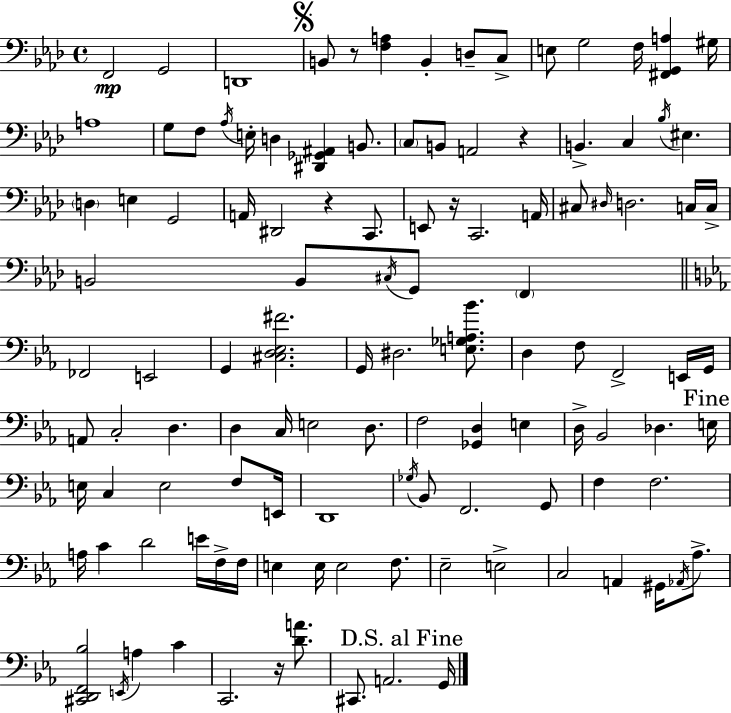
{
  \clef bass
  \time 4/4
  \defaultTimeSignature
  \key aes \major
  f,2\mp g,2 | d,1 | \mark \markup { \musicglyph "scripts.segno" } b,8 r8 <f a>4 b,4-. d8-- c8-> | e8 g2 f16 <fis, g, a>4 gis16 | \break a1 | g8 f8 \acciaccatura { aes16 } e16-. d4 <dis, ges, ais,>4 b,8. | \parenthesize c8 b,8 a,2 r4 | b,4.-> c4 \acciaccatura { bes16 } eis4. | \break \parenthesize d4 e4 g,2 | a,16 dis,2 r4 c,8. | e,8 r16 c,2. a,16 | cis8 \grace { dis16 } d2. c16 c16-> | \break b,2 b,8 \acciaccatura { cis16 } g,8 \parenthesize f,4 | \bar "||" \break \key ees \major fes,2 e,2 | g,4 <cis d ees fis'>2. | g,16 dis2. <e ges a bes'>8. | d4 f8 f,2-> e,16 g,16 | \break a,8 c2-. d4. | d4 c16 e2 d8. | f2 <ges, d>4 e4 | d16-> bes,2 des4. e16 | \break \once \override Score.RehearsalMark.break-visibility = #begin-of-line-invisible \once \override Score.RehearsalMark.self-alignment-X = #RIGHT \mark "Fine" e16 c4 e2 f8 e,16 | d,1 | \acciaccatura { ges16 } bes,8 f,2. g,8 | f4 f2. | \break a16 c'4 d'2 e'16 f16-> f16 | e4 e16 e2 f8. | ees2-- e2-> | c2 a,4 gis,16 \acciaccatura { aes,16 } aes8.-> | \break <cis, d, f, bes>2 \acciaccatura { e,16 } a4 c'4 | c,2. r16 <d' a'>8. | cis,8. a,2. g,16 | \once \override Score.RehearsalMark.break-visibility = #begin-of-line-invisible \once \override Score.RehearsalMark.self-alignment-X = #RIGHT \mark "D.S. al Fine" \bar "|."
}